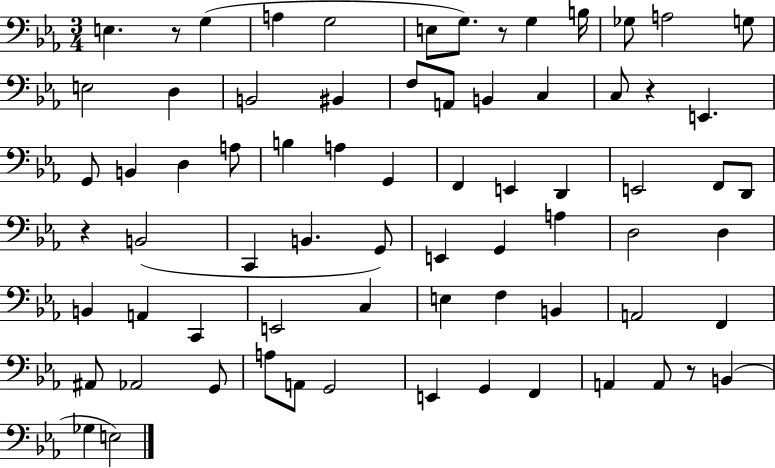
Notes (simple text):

E3/q. R/e G3/q A3/q G3/h E3/e G3/e. R/e G3/q B3/s Gb3/e A3/h G3/e E3/h D3/q B2/h B#2/q F3/e A2/e B2/q C3/q C3/e R/q E2/q. G2/e B2/q D3/q A3/e B3/q A3/q G2/q F2/q E2/q D2/q E2/h F2/e D2/e R/q B2/h C2/q B2/q. G2/e E2/q G2/q A3/q D3/h D3/q B2/q A2/q C2/q E2/h C3/q E3/q F3/q B2/q A2/h F2/q A#2/e Ab2/h G2/e A3/e A2/e G2/h E2/q G2/q F2/q A2/q A2/e R/e B2/q Gb3/q E3/h